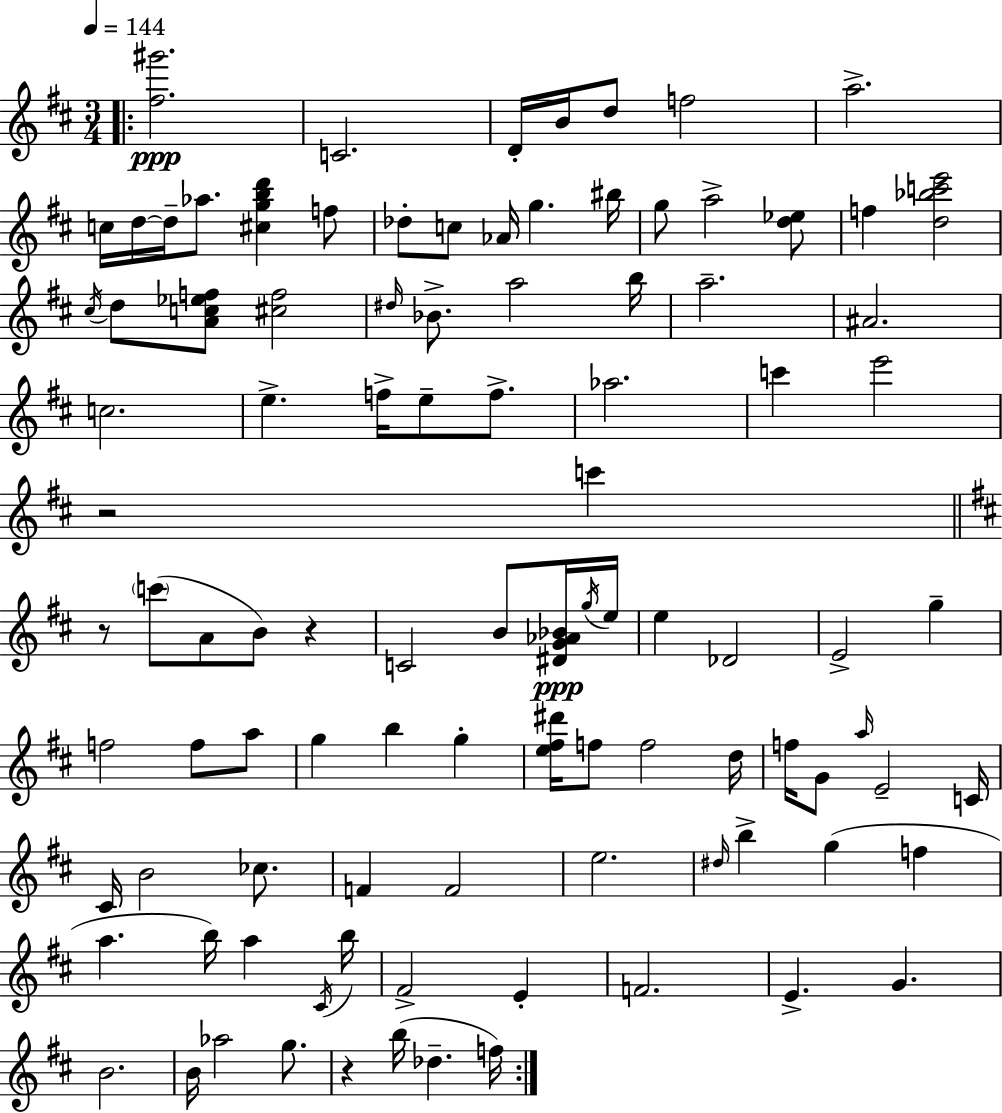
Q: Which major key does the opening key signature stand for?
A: D major